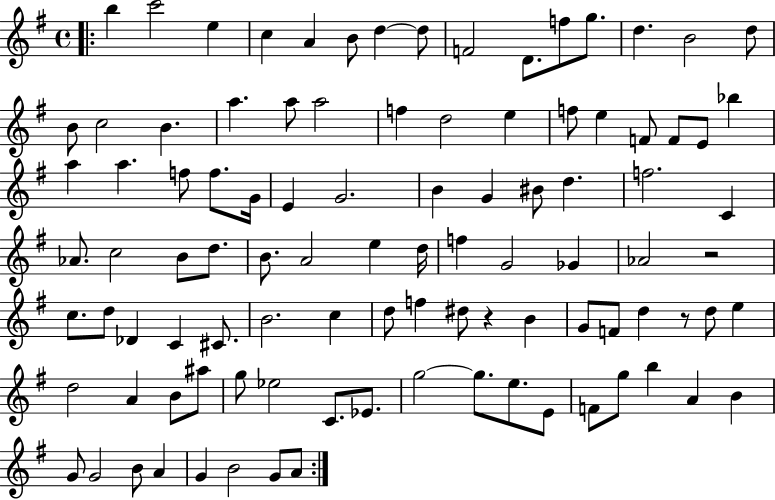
{
  \clef treble
  \time 4/4
  \defaultTimeSignature
  \key g \major
  \repeat volta 2 { \bar ".|:" b''4 c'''2 e''4 | c''4 a'4 b'8 d''4~ d''8 | f'2 d'8. f''8 g''8. | d''4. b'2 d''8 | \break b'8 c''2 b'4. | a''4. a''8 a''2 | f''4 d''2 e''4 | f''8 e''4 f'8 f'8 e'8 bes''4 | \break a''4 a''4. f''8 f''8. g'16 | e'4 g'2. | b'4 g'4 bis'8 d''4. | f''2. c'4 | \break aes'8. c''2 b'8 d''8. | b'8. a'2 e''4 d''16 | f''4 g'2 ges'4 | aes'2 r2 | \break c''8. d''8 des'4 c'4 cis'8. | b'2. c''4 | d''8 f''4 dis''8 r4 b'4 | g'8 f'8 d''4 r8 d''8 e''4 | \break d''2 a'4 b'8 ais''8 | g''8 ees''2 c'8. ees'8. | g''2~ g''8. e''8. e'8 | f'8 g''8 b''4 a'4 b'4 | \break g'8 g'2 b'8 a'4 | g'4 b'2 g'8 a'8 | }
}